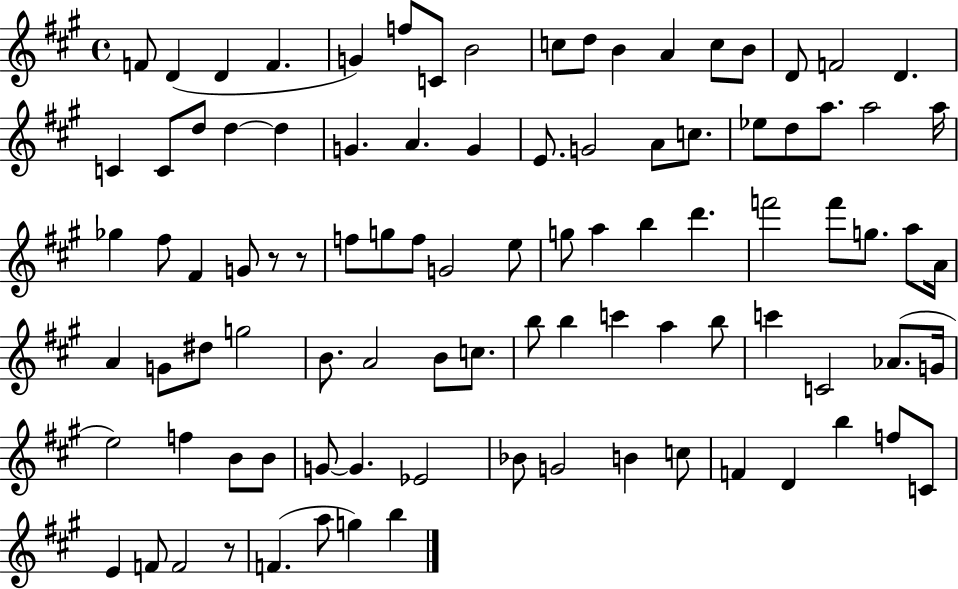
X:1
T:
M:C
L:1/8
K:A
=F (D2 D2 =F3 | =G2) =f =C B4 | =c d B2 A2 =c B | D =F4 D3 |
=C2 =C d d2- d2 | =G3 A3 =G2 | E3/2 =G4 A =c3/2 | _e d a3/2 a4 a/2 |
_g2 f F2 =G z z | =f =g =f =G4 e | =g a2 b2 d'3 | =f'4 =f' =g3/2 a A/2 |
A2 =G ^d =g4 | B3/2 A4 B =c3/2 | b b2 =c'2 a2 b | =c'2 =C4 (_A3/2 =G/2 |
e4) =f2 B B | =G- =G3 _E4 | _B =G4 =B2 =c | =F2 D2 b2 =f =C |
E2 =F =F4 z | (=F3 a =g2) b2 |]